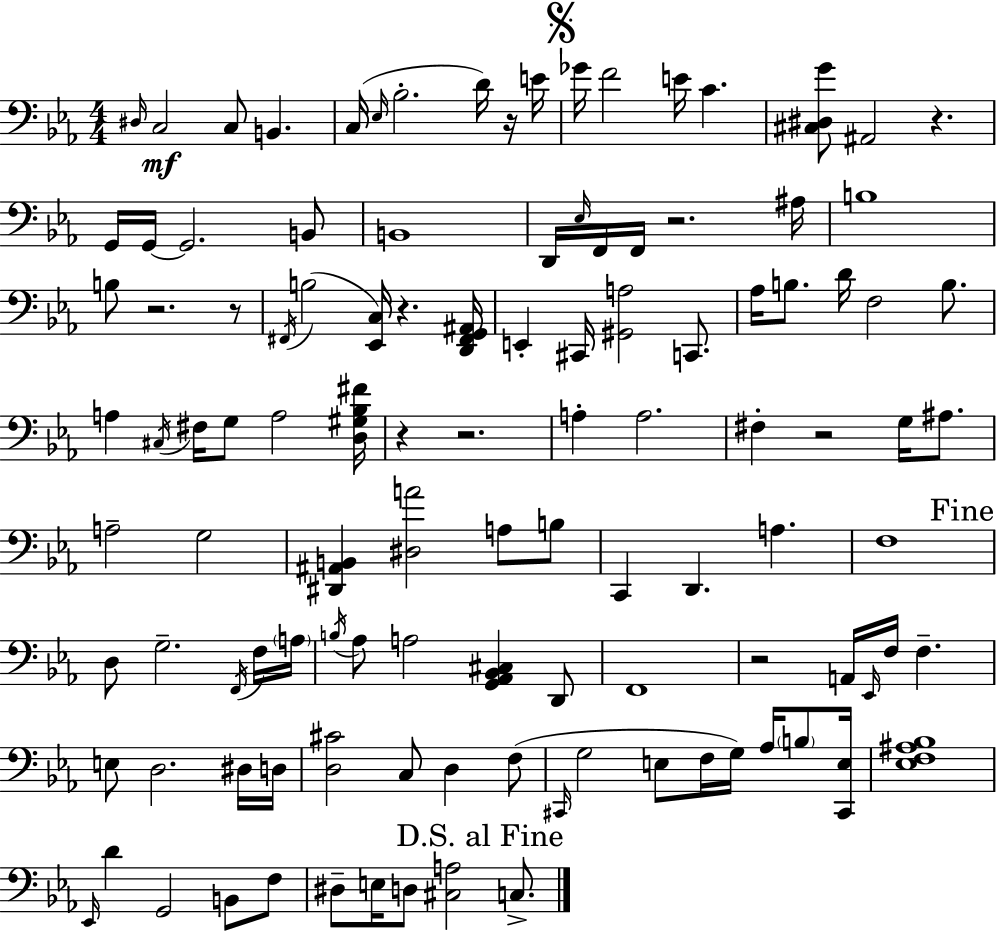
{D#3/s} C3/h C3/e B2/q. C3/s {Eb3/s} Bb3/h. D4/s R/s E4/s Gb4/s F4/h E4/s C4/q. [C#3,D#3,G4]/e A#2/h R/q. G2/s G2/s G2/h. B2/e B2/w D2/s {Eb3/s} F2/s F2/s R/h. A#3/s B3/w B3/e R/h. R/e {F#2/s} B3/h [Eb2,C3]/s R/q. [D2,F#2,G2,A#2]/s E2/q C#2/s [G#2,A3]/h C2/e. Ab3/s B3/e. D4/s F3/h B3/e. A3/q {C#3/s} F#3/s G3/e A3/h [D3,G#3,Bb3,F#4]/s R/q R/h. A3/q A3/h. F#3/q R/h G3/s A#3/e. A3/h G3/h [D#2,A#2,B2]/q [D#3,A4]/h A3/e B3/e C2/q D2/q. A3/q. F3/w D3/e G3/h. {F2/s} F3/s A3/s {B3/s} Ab3/e A3/h [G2,Ab2,Bb2,C#3]/q D2/e F2/w R/h A2/s {Eb2/s} F3/s F3/q. E3/e D3/h. D#3/s D3/s [D3,C#4]/h C3/e D3/q F3/e {C#2/s} G3/h E3/e F3/s G3/s Ab3/s B3/e [C#2,E3]/s [Eb3,F3,A#3,Bb3]/w {Eb2/s} D4/q G2/h B2/e F3/e D#3/e E3/s D3/e [C#3,A3]/h C3/e.